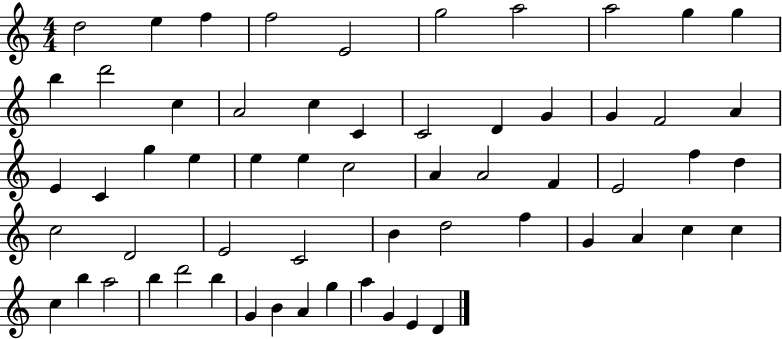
X:1
T:
M:4/4
L:1/8
K:C
d4 e2 f2 | f4 E4 | g4 a4 | a4 g2 g2 |
b2 d'4 c2 | A4 c2 C2 | C4 D2 G2 | G2 F4 A2 |
E2 C2 g2 e2 | e2 e2 c4 | A2 A4 F2 | E4 f2 d2 |
c4 D4 | E4 C4 | B2 d4 f2 | G2 A2 c2 c2 |
c2 b2 a4 | b2 d'4 b2 | G2 B2 A2 g2 | a2 G2 E2 D2 |]